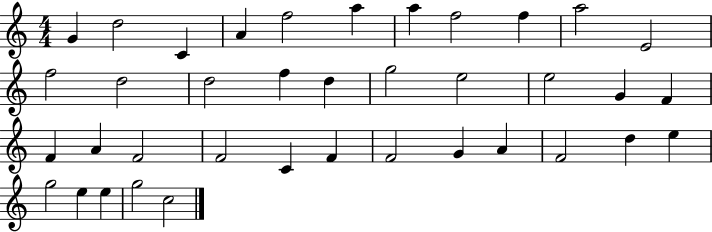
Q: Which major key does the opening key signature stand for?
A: C major